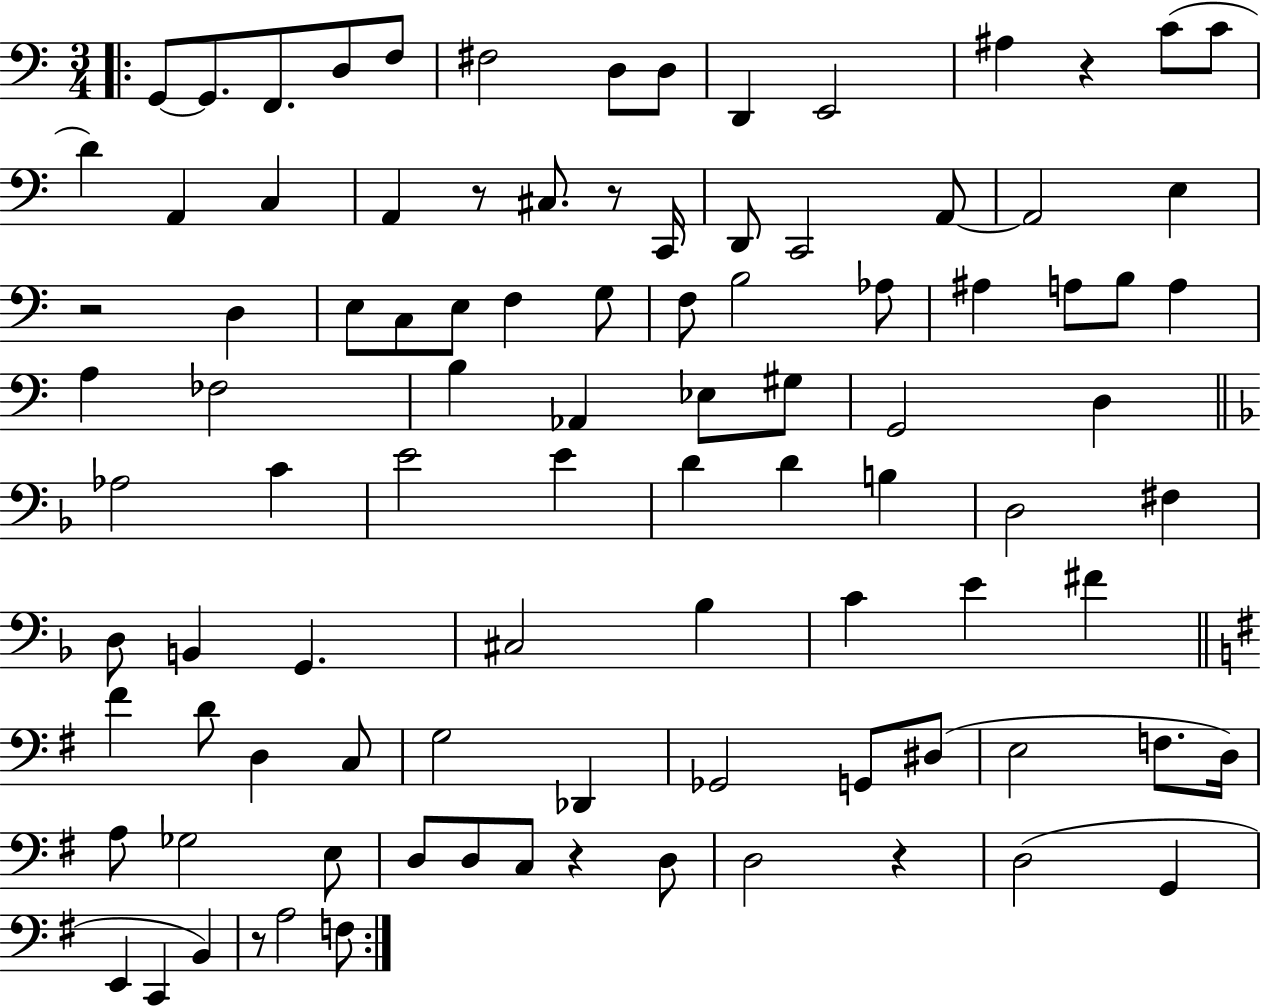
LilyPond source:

{
  \clef bass
  \numericTimeSignature
  \time 3/4
  \key c \major
  \repeat volta 2 { \bar ".|:" g,8~ g,8. f,8. d8 f8 | fis2 d8 d8 | d,4 e,2 | ais4 r4 c'8( c'8 | \break d'4) a,4 c4 | a,4 r8 cis8. r8 c,16 | d,8 c,2 a,8~ | a,2 e4 | \break r2 d4 | e8 c8 e8 f4 g8 | f8 b2 aes8 | ais4 a8 b8 a4 | \break a4 fes2 | b4 aes,4 ees8 gis8 | g,2 d4 | \bar "||" \break \key f \major aes2 c'4 | e'2 e'4 | d'4 d'4 b4 | d2 fis4 | \break d8 b,4 g,4. | cis2 bes4 | c'4 e'4 fis'4 | \bar "||" \break \key g \major fis'4 d'8 d4 c8 | g2 des,4 | ges,2 g,8 dis8( | e2 f8. d16) | \break a8 ges2 e8 | d8 d8 c8 r4 d8 | d2 r4 | d2( g,4 | \break e,4 c,4 b,4) | r8 a2 f8 | }
}